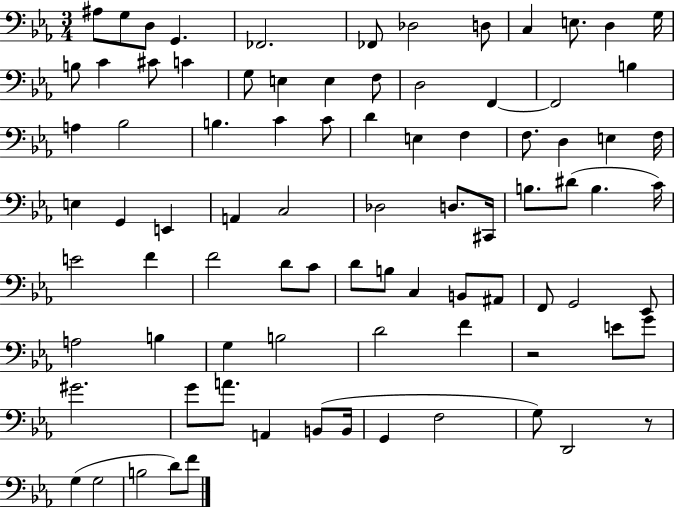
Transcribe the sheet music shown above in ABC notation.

X:1
T:
M:3/4
L:1/8
K:Eb clef=bass
^A, G, D, G,,3 | _F,,6 | _F,, _D,4 =D, | C,2 =E,3/2 D,2 G,/2 |
=B, C2 ^C =C2 | G, =E,2 =E,2 F, | D,4 F,,2- | F,,4 =B,2 |
=A,2 B,4 | =B,3 C2 C | D2 =E,2 F,2 | F,3/2 D,2 =E,2 F,/2 |
=E,2 G,,2 =E,,2 | =A,,2 C,4 | _D,4 =D,3/2 ^C,,/2 | =B,3/2 (^D =B,3 C/2) |
=E4 F2 | F4 D C | D =B, C,2 =B,, ^A,, | F,, G,,4 E,, |
=A,4 =B,2 | G,2 =B,4 | D4 F2 | z4 =E G |
^G6 | G =A3/2 =A,,2 (=B,, =B,,/2 | G,,2 F,4 | G,) D,,4 z |
(G,2 G,4 | =B,4 D) F |]